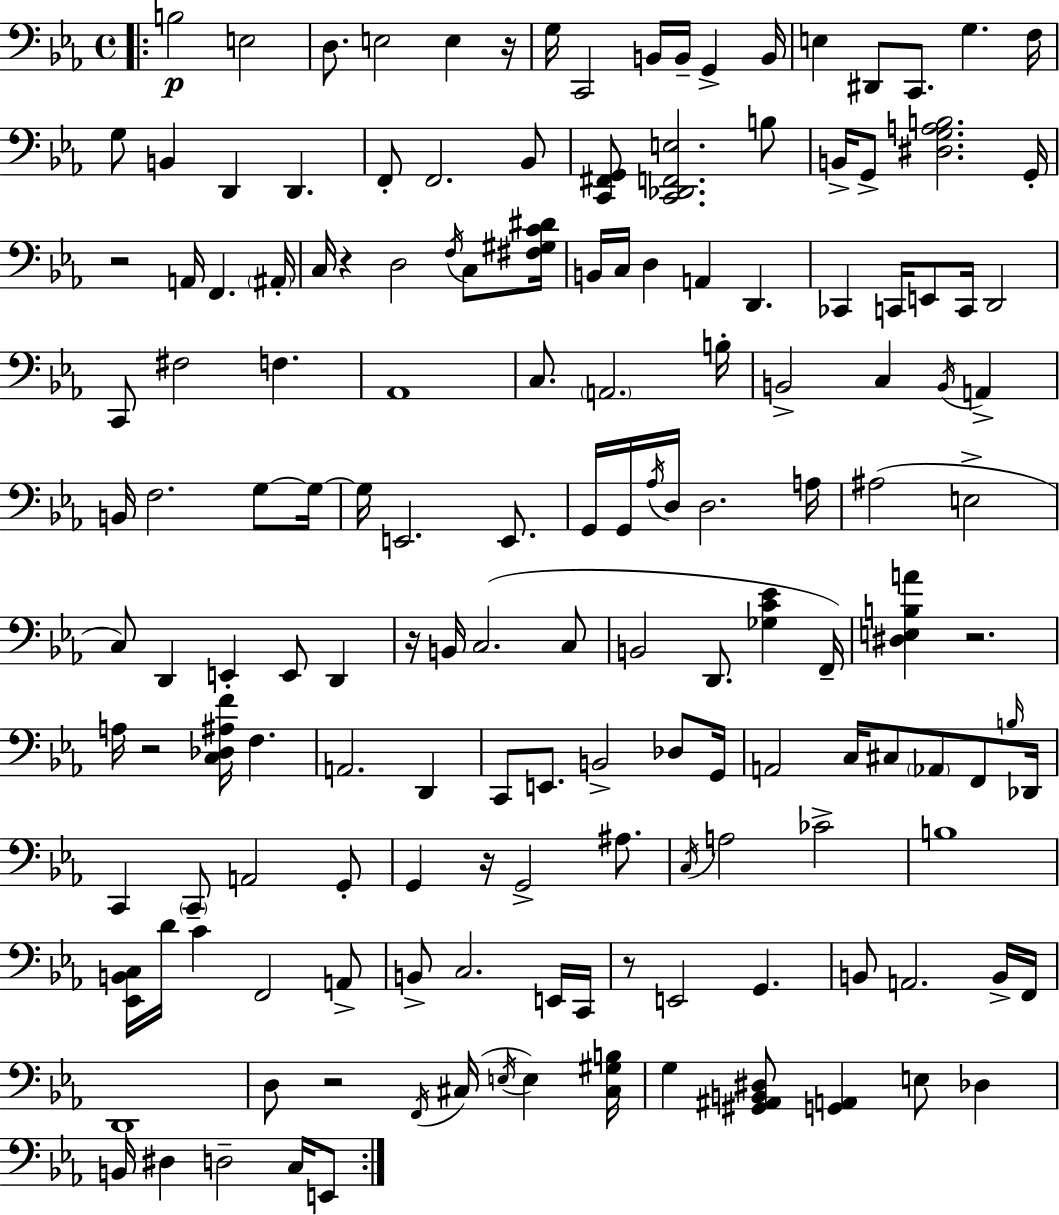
X:1
T:
M:C
L:1/8
K:Eb clef=bass
|: !p!=B,4 =E,4 | D,3/2 =E,4 =E,2 z/2 | G,/2 C,,4 =B,,/2 !tenuto!=B,,/2 !accent!G,,2 =B,,/2 | =E,2 ^D,, C,,3/2 G,3 F,/2 |
G, =B,,2 D,,2 D,,3 | .F,, F,,6 B,, | [C,,^F,,G,,] [C,,_D,,=F,,=E,]6 =B, | !accent!=B,,/2 !accent!G,, [^D,G,=A,=B,]6 .G,,/2 |
z4 =A,,/2 F,,3 .^A,,/2 | C,/2 z2 D,4 {/F,/2} C, [^F,^G,C^D]/2 | =B,,/2 C,/2 D,2 =A,,2 D,,3 | _C,,2 =C,,/2 =E,, =C,,/2 D,,4 |
C,, ^F,4 =F,3 | A,,8 | C,3/2 =A,,6 .=B,/2 | !accent!=B,,4 C,2 {/=B,,/2} !accent!=A,,2 |
=B,,/2 F,6 G,- G,/2- | G,/2 =E,,6 =E,,3/2 | G,,/2 G,,/2 {/A,/2} D,/2 D,6 =A,/2 | (^A,4 !accent!=E,4 |
C,) D,,2 .=E,,2 =E,, D,,2 | z/2 =B,,/2 (C,6 C, | =B,,4 D,,3/2 [_G,CE]2 !tenuto!F,,/2) | [^D,=E,=B,=A]2 z6 |
=A,/2 z4 [C,_D,^A,F]/2 F,3 | =A,,6 D,,2 | C,, =E,,3/2 !accent!=B,,4 _D, G,,/2 | =A,,4 C,/2 ^C, _A,, F,, {=B,/2} _D,,/2 |
C,,2 !tenuto!C,, =A,,4 .G,, | G,,2 z/2 !accent!G,,4 ^A,3/2 | {/C,/2} =A,4 !accent!_C4 | =B,8 |
[E,,=B,,C,]/2 D/2 C2 F,,4 !accent!=A,, | !accent!=B,, C,6 =E,,/2 C,,/2 | z =E,,4 G,,3 | =B,, =A,,6 !accent!=B,,/2 F,,/2 |
D,,8 | D, z4 {/F,,/2} (^C,/2 {/=E,/2} =E,2) [^C,^G,=B,]/2 | G,2 [^G,,^A,,=B,,^D,] [=G,,=A,,]2 =E, _D,2 | =B,,/2 ^D,2 !tenuto!=D,4 C,/2 =E,, :|